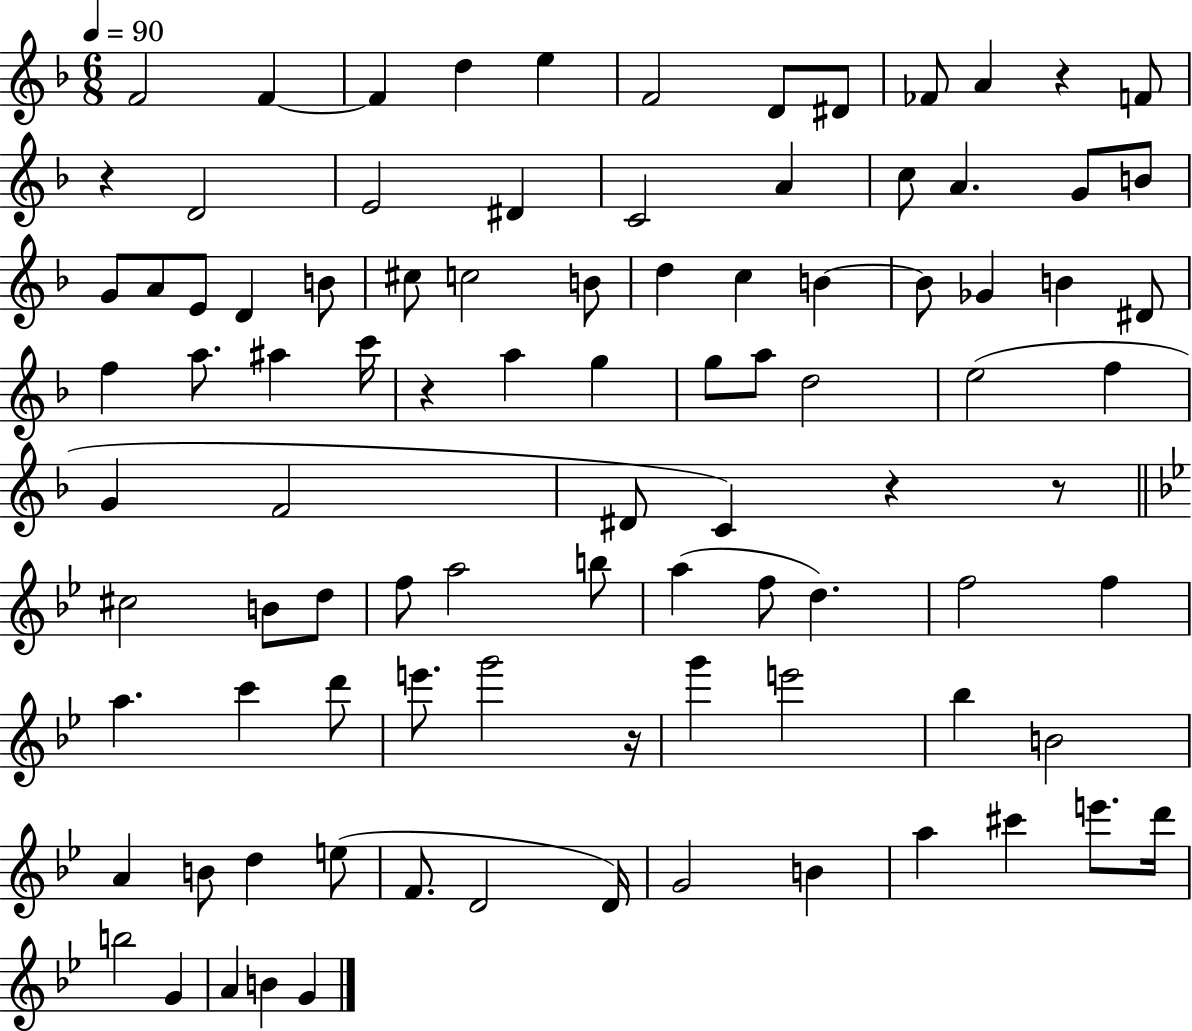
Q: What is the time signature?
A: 6/8